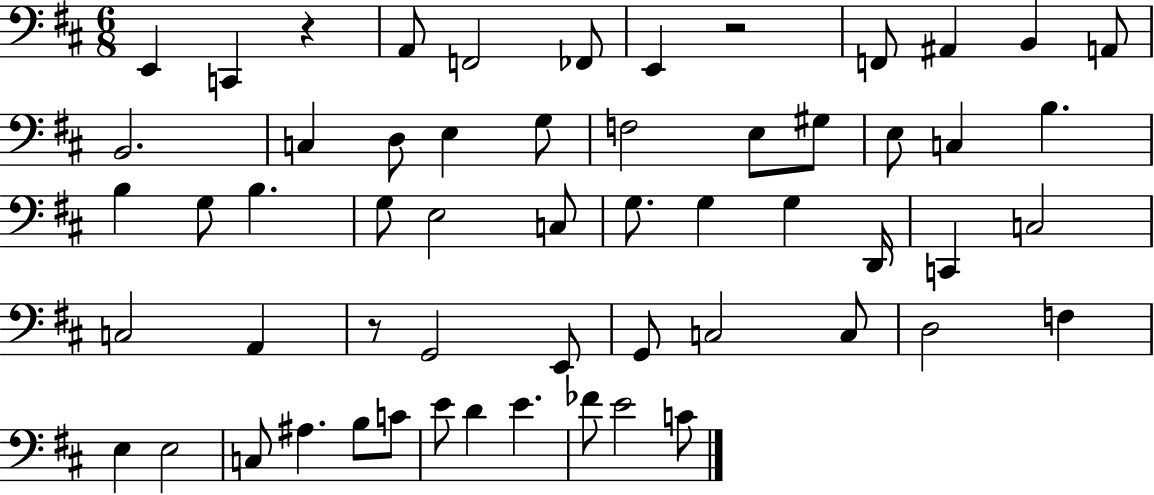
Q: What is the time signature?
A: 6/8